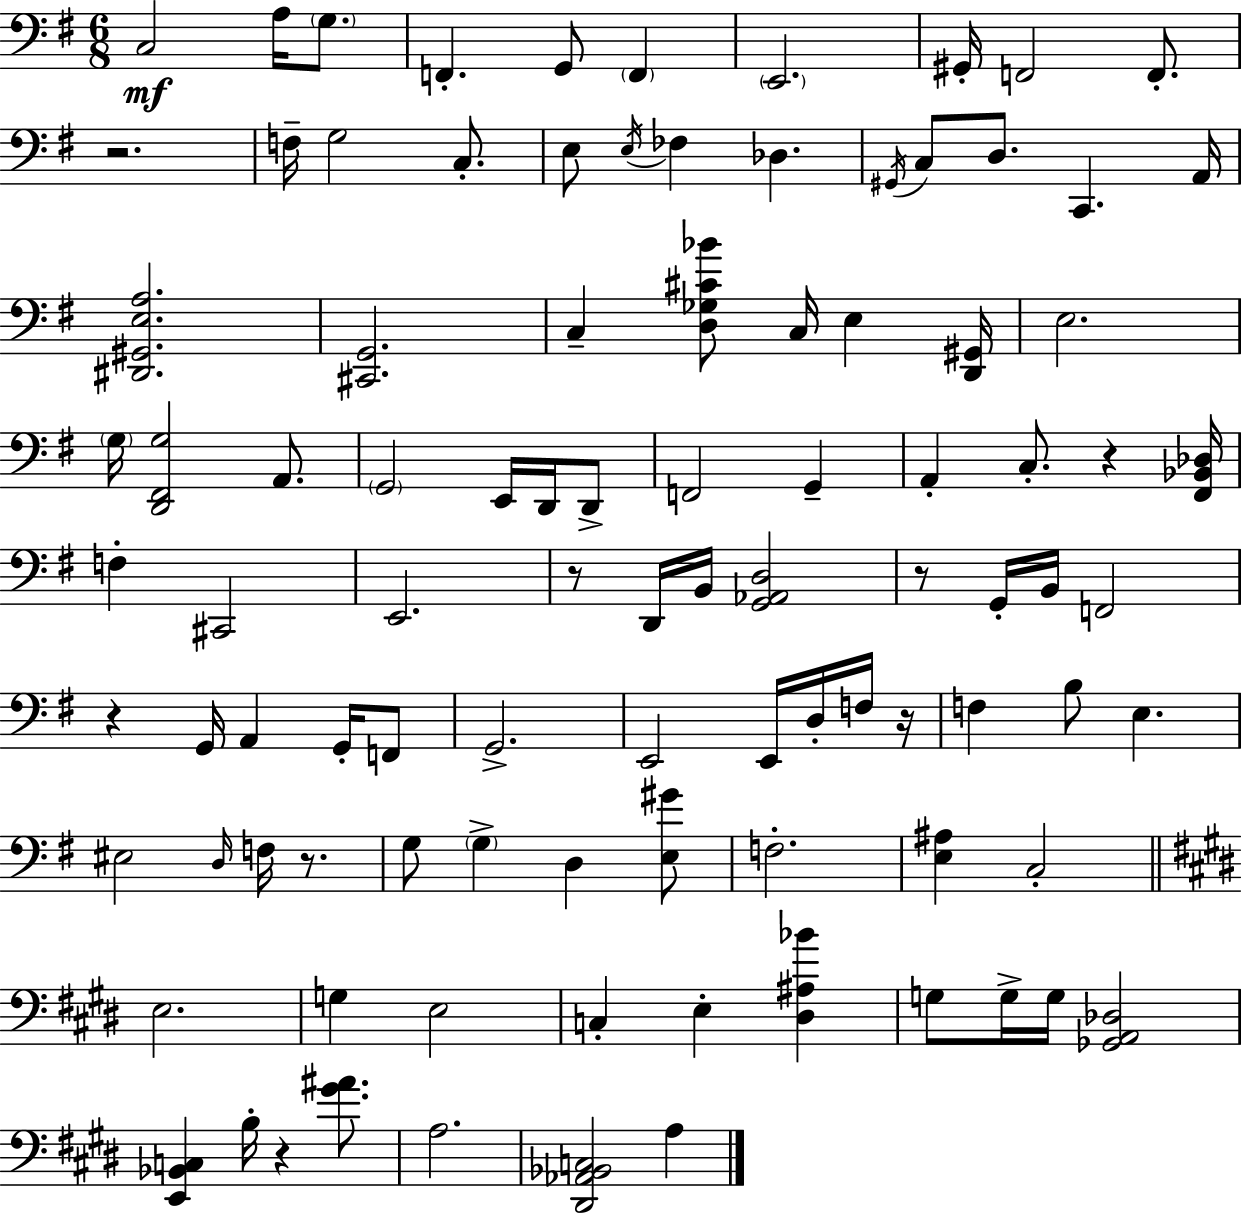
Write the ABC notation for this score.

X:1
T:
M:6/8
L:1/8
K:Em clef=bass
!mf!C,4 A,/2 G,3/2 | .=F,,3 G,, =F,,2 | E,,6 | .^G,,/2 =F,,4 .=F,,3/2 |
z6 | !tenuto!=F,/2 G,4 .C,3/2 | E, {/E,/2} _F,2 _D,3 | {/^G,,/2} C, D,3/2 C,,3 A,,/2 |
[^D,,^G,,E,A,]6 | [^C,,G,,]6 | !tenuto!C,2 [D,_G,^C_B] =C,/2 E,2 [D,,^G,,]/2 | E,6 |
G,/2 [D,,F,,G,]4 A,,3/2 | G,,4 E,,/2 D,,/2 !accent!D,, | =F,,4 !tenuto!G,,2 | .A,,2 .C,3/2 z2 [F,,_B,,_D,]/2 |
.=F,2 ^C,,4 | E,,6 | z D,,/2 B,,/2 [G,,_A,,D,]4 | z .G,,/2 B,,/2 =F,,4 |
z2 G,,/2 A,,2 .G,,/2 =F,, | !accent!G,,6 | E,,4 E,,/2 .D,/2 =F,/2 z/2 | =F,2 B, E,3 |
^E,4 {D,/2} =F,/2 z3/2 | G, !accent!G,2 D,2 [E,^G] | .=F,6 | [E,^A,]2 .C,4 ||
K:E clef=bass
E,6 | =G,2 E,4 | .=C,2 .E,2 [D,^A,_B]2 | =G, !accent!=G,/2 =G,/2 [_G,,A,,_D,]4 |
[E,,_B,,=C,]2 .=B,/2 z2 [G^A]3/2 | A,6 | [D,,_A,,_B,,=C,]4 =A,2 |]